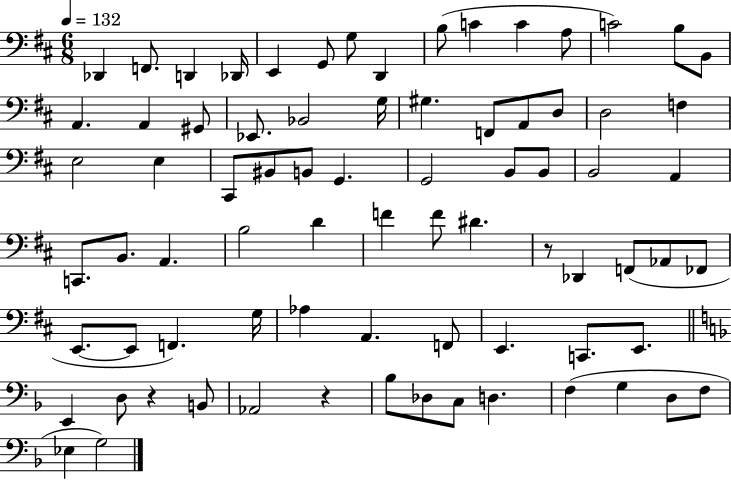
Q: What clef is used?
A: bass